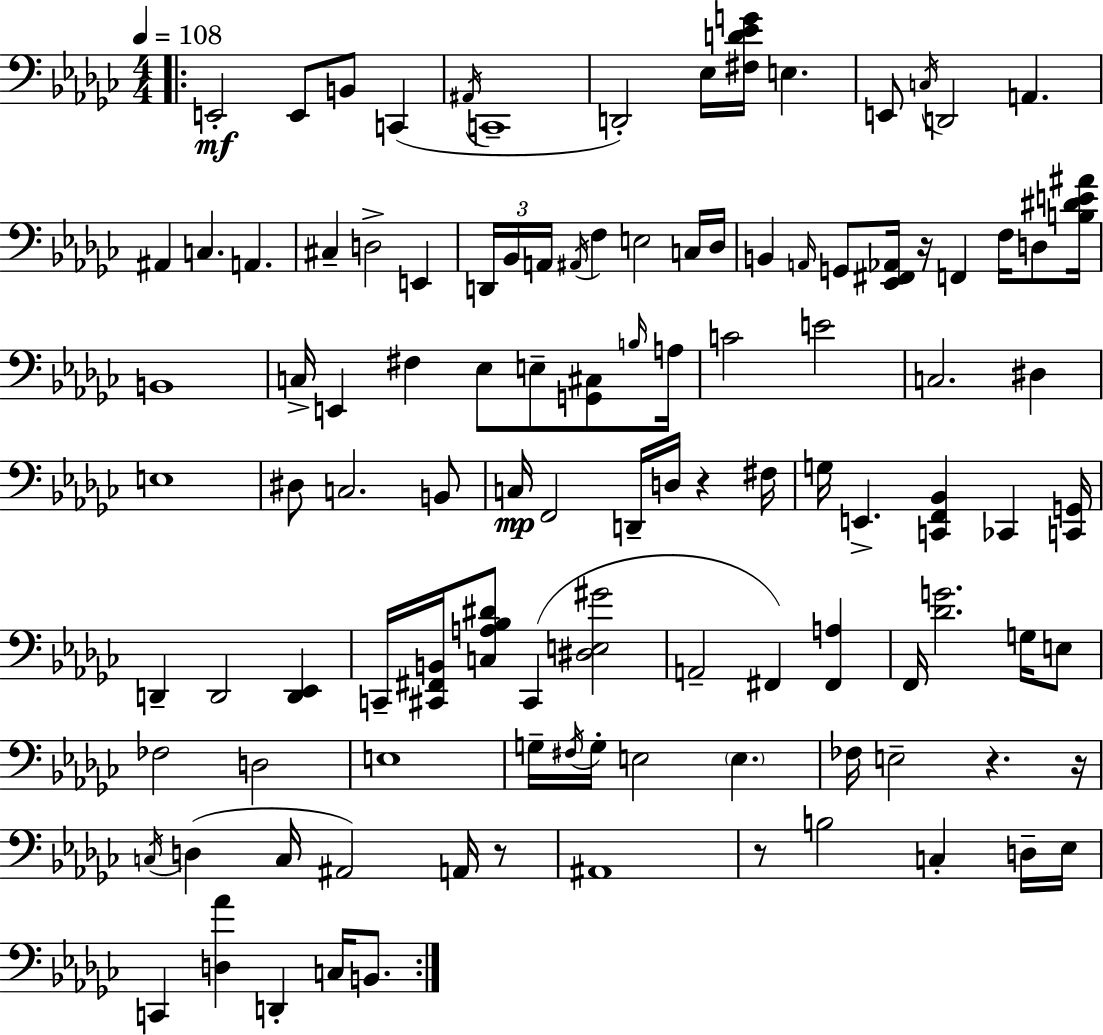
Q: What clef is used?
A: bass